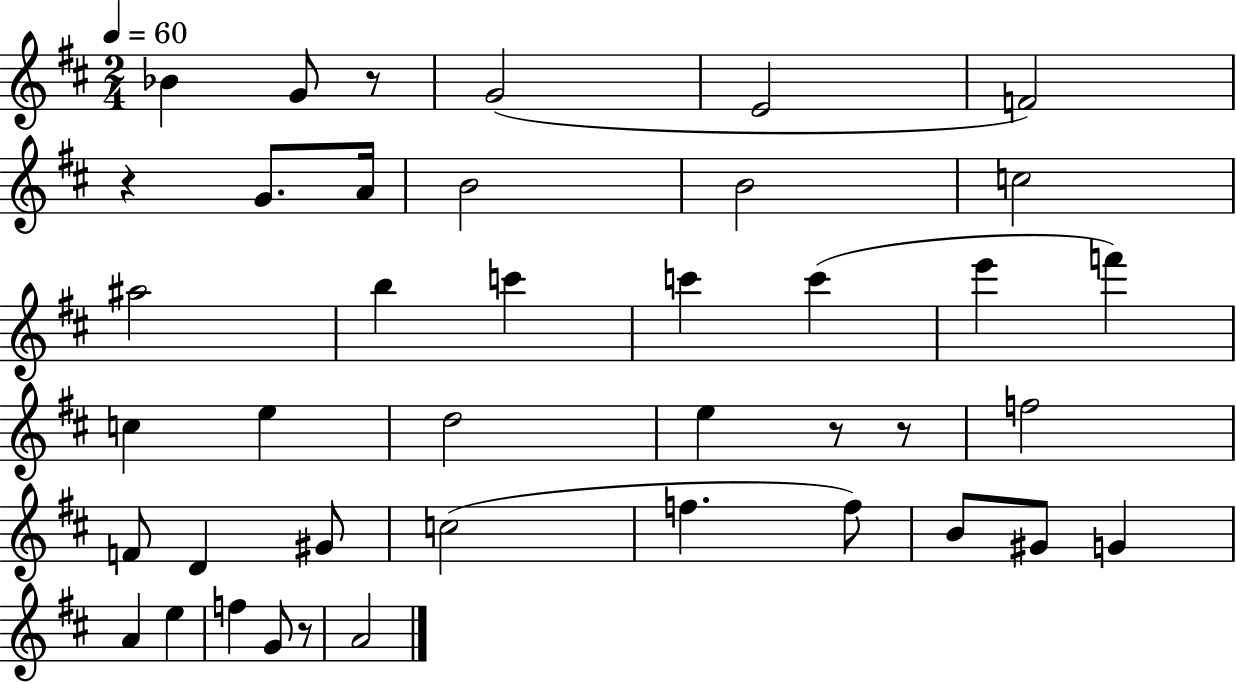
{
  \clef treble
  \numericTimeSignature
  \time 2/4
  \key d \major
  \tempo 4 = 60
  bes'4 g'8 r8 | g'2( | e'2 | f'2) | \break r4 g'8. a'16 | b'2 | b'2 | c''2 | \break ais''2 | b''4 c'''4 | c'''4 c'''4( | e'''4 f'''4) | \break c''4 e''4 | d''2 | e''4 r8 r8 | f''2 | \break f'8 d'4 gis'8 | c''2( | f''4. f''8) | b'8 gis'8 g'4 | \break a'4 e''4 | f''4 g'8 r8 | a'2 | \bar "|."
}